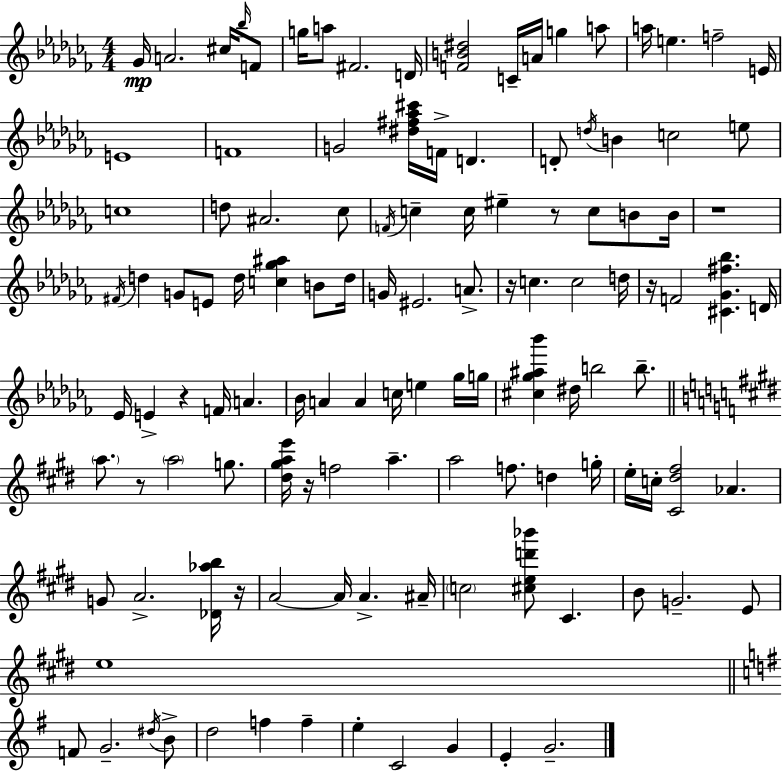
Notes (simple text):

Gb4/s A4/h. C#5/s {Bb5/s} F4/e G5/s A5/e F#4/h. D4/s [F4,B4,D#5]/h C4/s A4/s G5/q A5/e A5/s E5/q. F5/h E4/s E4/w F4/w G4/h [D#5,F#5,Ab5,C#6]/s F4/s D4/q. D4/e {D5/s} B4/q C5/h E5/e C5/w D5/e A#4/h. Cb5/e {F4/s} C5/q C5/s E#5/q R/e C5/e B4/e B4/s R/w {F#4/s} D5/q G4/e E4/e D5/s [C5,Gb5,A#5]/q B4/e D5/s G4/s E#4/h. A4/e. R/s C5/q. C5/h D5/s R/s F4/h [C#4,Gb4,F#5,Bb5]/q. D4/s Eb4/s E4/q R/q F4/s A4/q. Bb4/s A4/q A4/q C5/s E5/q Gb5/s G5/s [C#5,Gb5,A#5,Bb6]/q D#5/s B5/h B5/e. A5/e. R/e A5/h G5/e. [D#5,G#5,A5,E6]/s R/s F5/h A5/q. A5/h F5/e. D5/q G5/s E5/s C5/s [C#4,D#5,F#5]/h Ab4/q. G4/e A4/h. [Db4,Ab5,B5]/s R/s A4/h A4/s A4/q. A#4/s C5/h [C#5,E5,D6,Bb6]/e C#4/q. B4/e G4/h. E4/e E5/w F4/e G4/h. {D#5/s} B4/e D5/h F5/q F5/q E5/q C4/h G4/q E4/q G4/h.